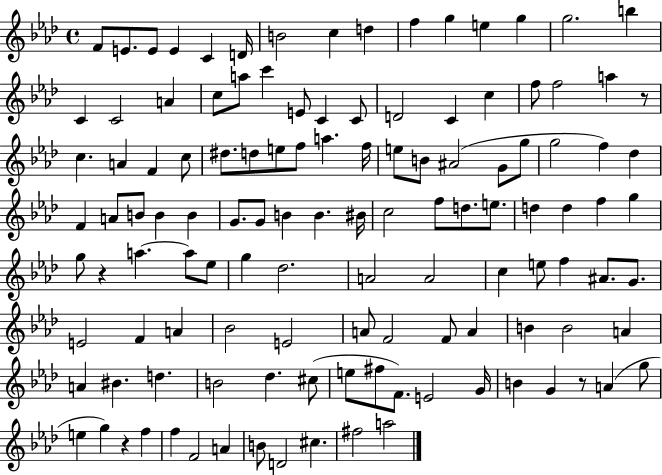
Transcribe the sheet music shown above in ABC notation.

X:1
T:
M:C
L:1/8
K:Ab
F =E3/2 =E =E2 C2 =D/2 | =B4 c2 =d2 | f2 g2 =e2 g2 | g6 =b2 |
C2 C4 =A2 | c =a c'2 =E C2 C | =D4 C2 c2 | f f4 =a2 z |
c3 =A2 F2 c | ^d3/2 =d =e f =a3 f/2 | =e =B (^A4 G g | g4 f2) d2 |
F2 =A =B =B2 =B2 | G3/2 G =B2 =B3 ^B/2 | c4 f =d3/2 =e3/2 | =d2 =d2 f2 g2 |
g z2 =a3- =a e | g2 d6 | =A4 =A4 | c2 =e f2 ^A3/2 G3/2 |
=E4 F2 =A2 | B4 =E4 | =A F4 F =A2 | =B2 =B4 =A2 |
=A2 ^B3 =d3 | =B4 d3 (^c | =e ^f =F3/2) =E4 G/2 | =B2 G2 z (=A2 g |
=e2 g2) z2 f2 | f2 F4 =A2 | =B =D4 ^c3 | ^f4 =a4 |]